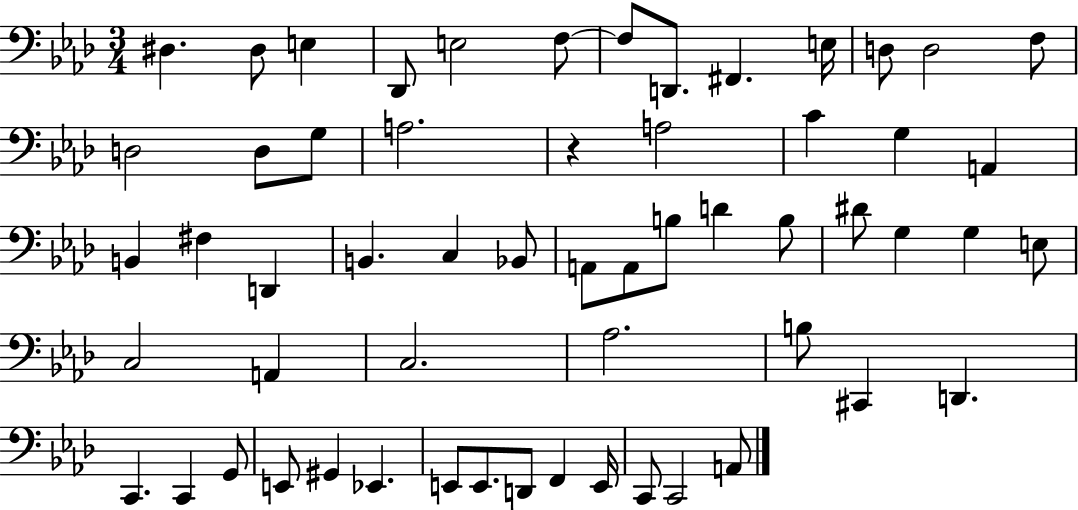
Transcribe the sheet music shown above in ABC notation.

X:1
T:
M:3/4
L:1/8
K:Ab clef=bass
^D,3 ^D, =E,2 | D,, =E,4 F,- | F, =D,,3/2 ^F,,3 =E,/2 | =D, =D,4 F, |
=D,4 =D, G, | =A,6 | z2 =A,4 | C2 G,2 =A,,2 |
=B,,2 ^F,2 =D,,2 | =B,,3 C,2 _B,, | =A,, =A,, =B, =D2 =B, | ^D G,2 G,2 =E, |
C,4 =A,,2 | C,6 | A,6 | =B, ^C,,2 =D,,3 |
C,,3 C,,2 G,, | =E,, ^G,,2 _E,,3 | =E,, =E,,3/2 =D,, F,,2 =E,,/2 | C,, C,,4 =A,, |]